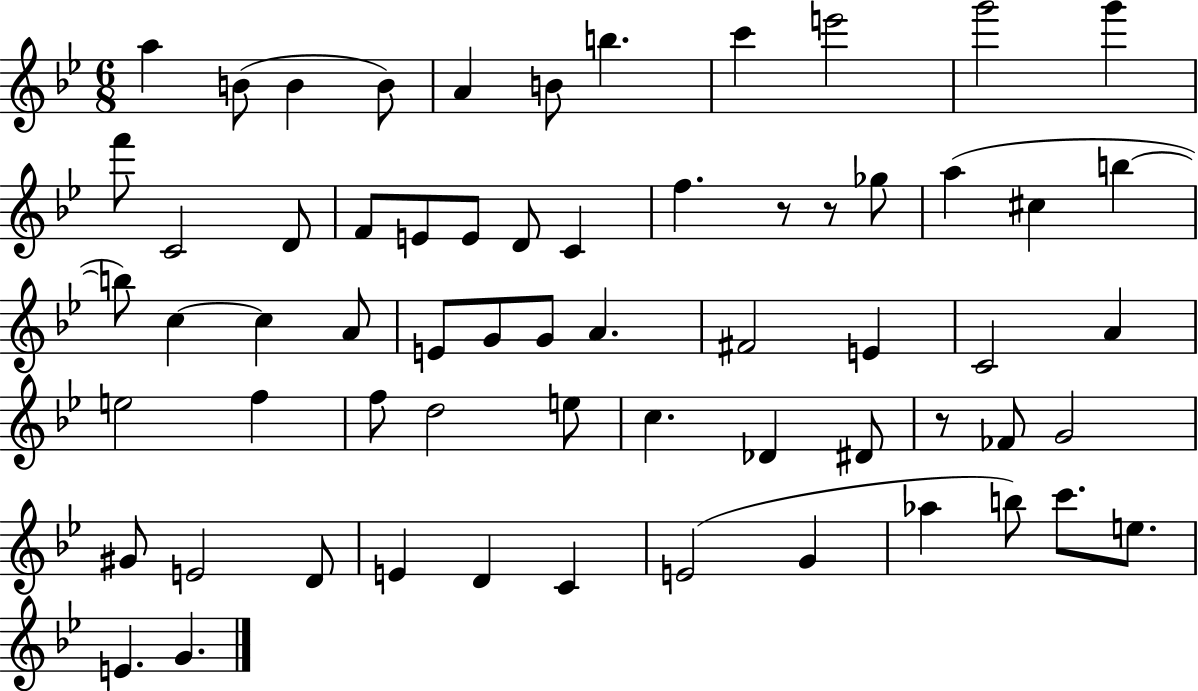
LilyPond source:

{
  \clef treble
  \numericTimeSignature
  \time 6/8
  \key bes \major
  a''4 b'8( b'4 b'8) | a'4 b'8 b''4. | c'''4 e'''2 | g'''2 g'''4 | \break f'''8 c'2 d'8 | f'8 e'8 e'8 d'8 c'4 | f''4. r8 r8 ges''8 | a''4( cis''4 b''4~ | \break b''8) c''4~ c''4 a'8 | e'8 g'8 g'8 a'4. | fis'2 e'4 | c'2 a'4 | \break e''2 f''4 | f''8 d''2 e''8 | c''4. des'4 dis'8 | r8 fes'8 g'2 | \break gis'8 e'2 d'8 | e'4 d'4 c'4 | e'2( g'4 | aes''4 b''8) c'''8. e''8. | \break e'4. g'4. | \bar "|."
}